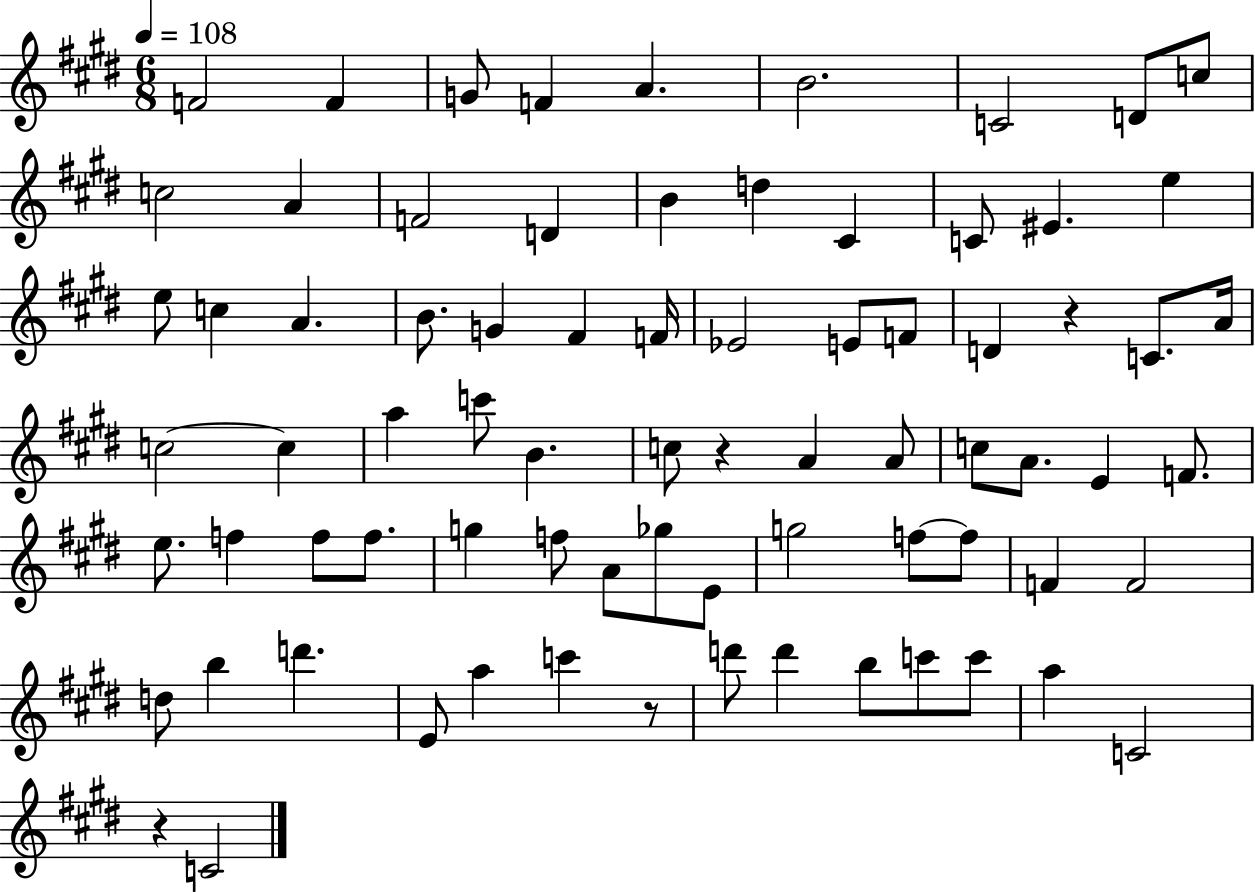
{
  \clef treble
  \numericTimeSignature
  \time 6/8
  \key e \major
  \tempo 4 = 108
  f'2 f'4 | g'8 f'4 a'4. | b'2. | c'2 d'8 c''8 | \break c''2 a'4 | f'2 d'4 | b'4 d''4 cis'4 | c'8 eis'4. e''4 | \break e''8 c''4 a'4. | b'8. g'4 fis'4 f'16 | ees'2 e'8 f'8 | d'4 r4 c'8. a'16 | \break c''2~ c''4 | a''4 c'''8 b'4. | c''8 r4 a'4 a'8 | c''8 a'8. e'4 f'8. | \break e''8. f''4 f''8 f''8. | g''4 f''8 a'8 ges''8 e'8 | g''2 f''8~ f''8 | f'4 f'2 | \break d''8 b''4 d'''4. | e'8 a''4 c'''4 r8 | d'''8 d'''4 b''8 c'''8 c'''8 | a''4 c'2 | \break r4 c'2 | \bar "|."
}